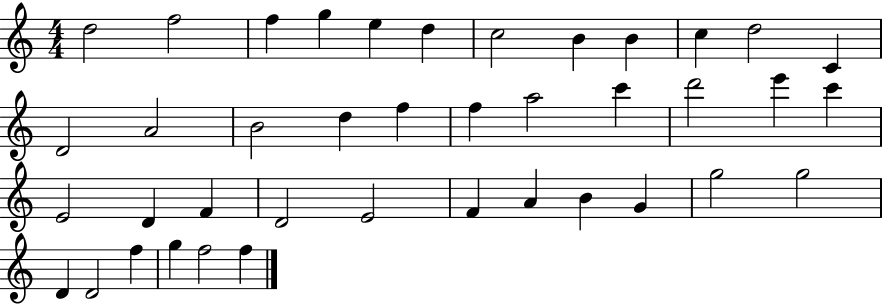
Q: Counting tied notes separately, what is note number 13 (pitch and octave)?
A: D4